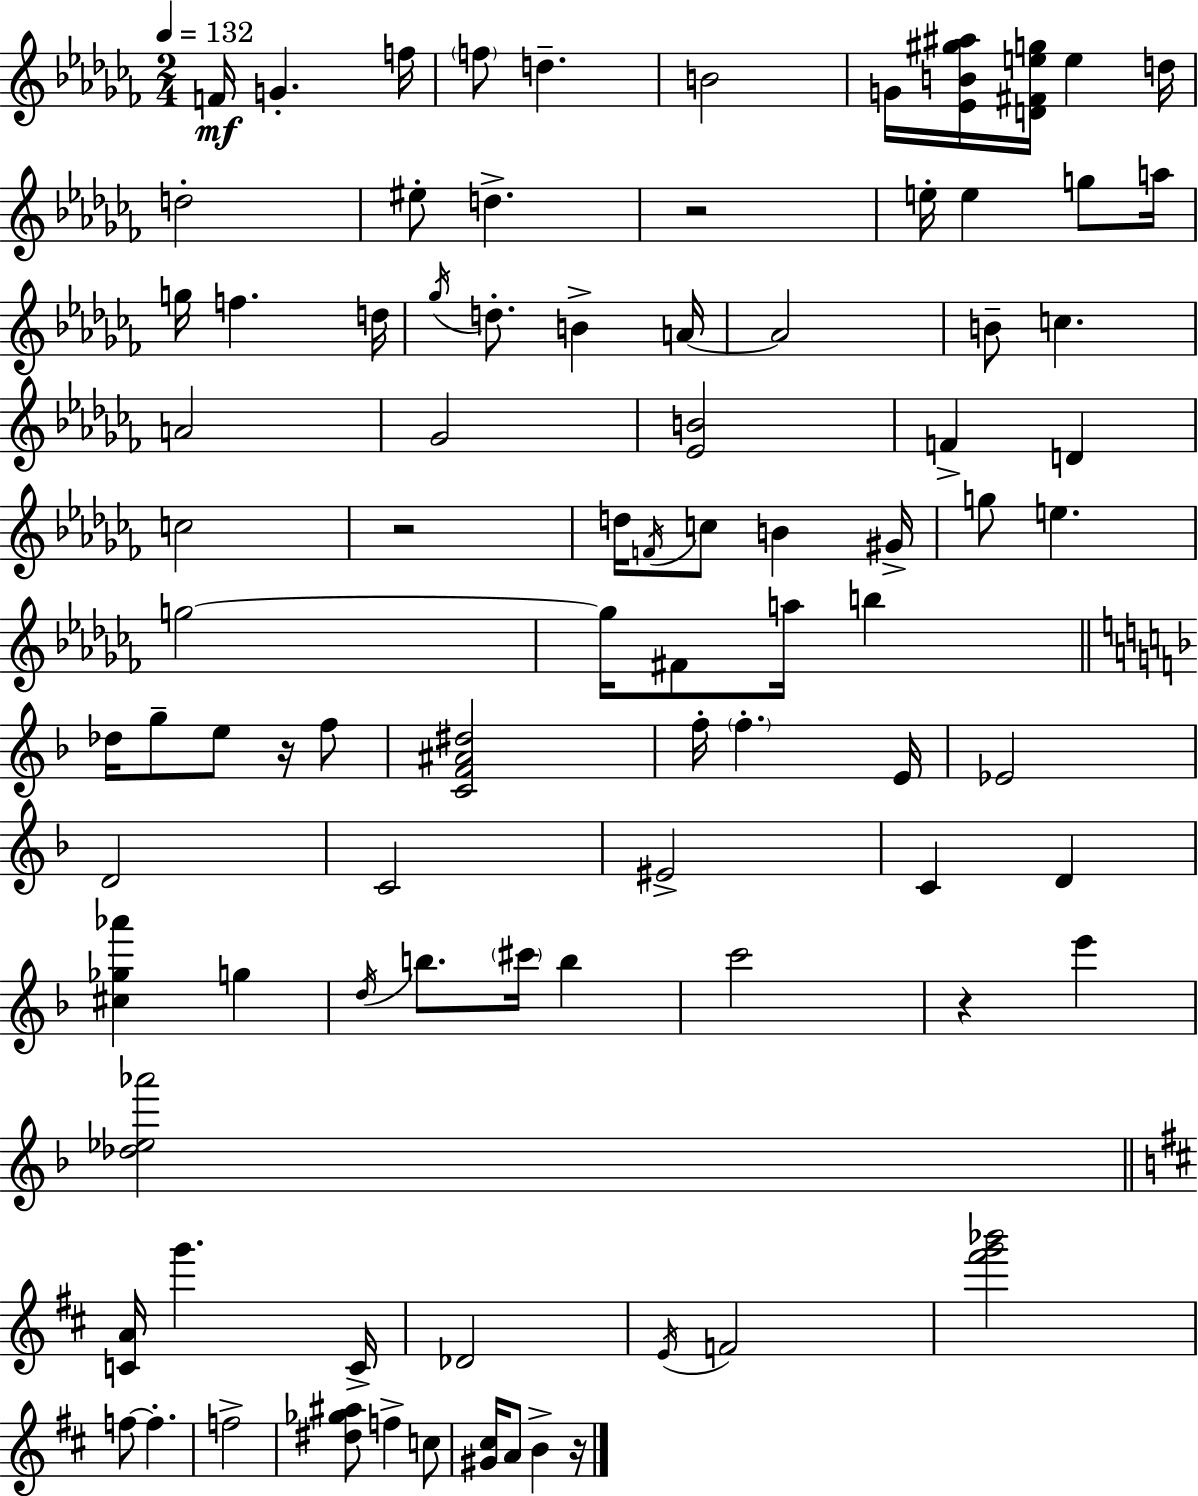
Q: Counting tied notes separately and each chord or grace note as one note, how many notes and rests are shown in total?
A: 90